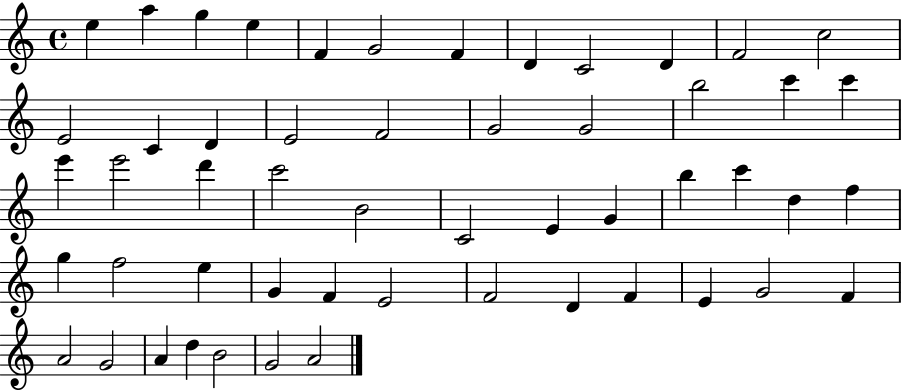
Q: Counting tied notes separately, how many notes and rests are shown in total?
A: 53